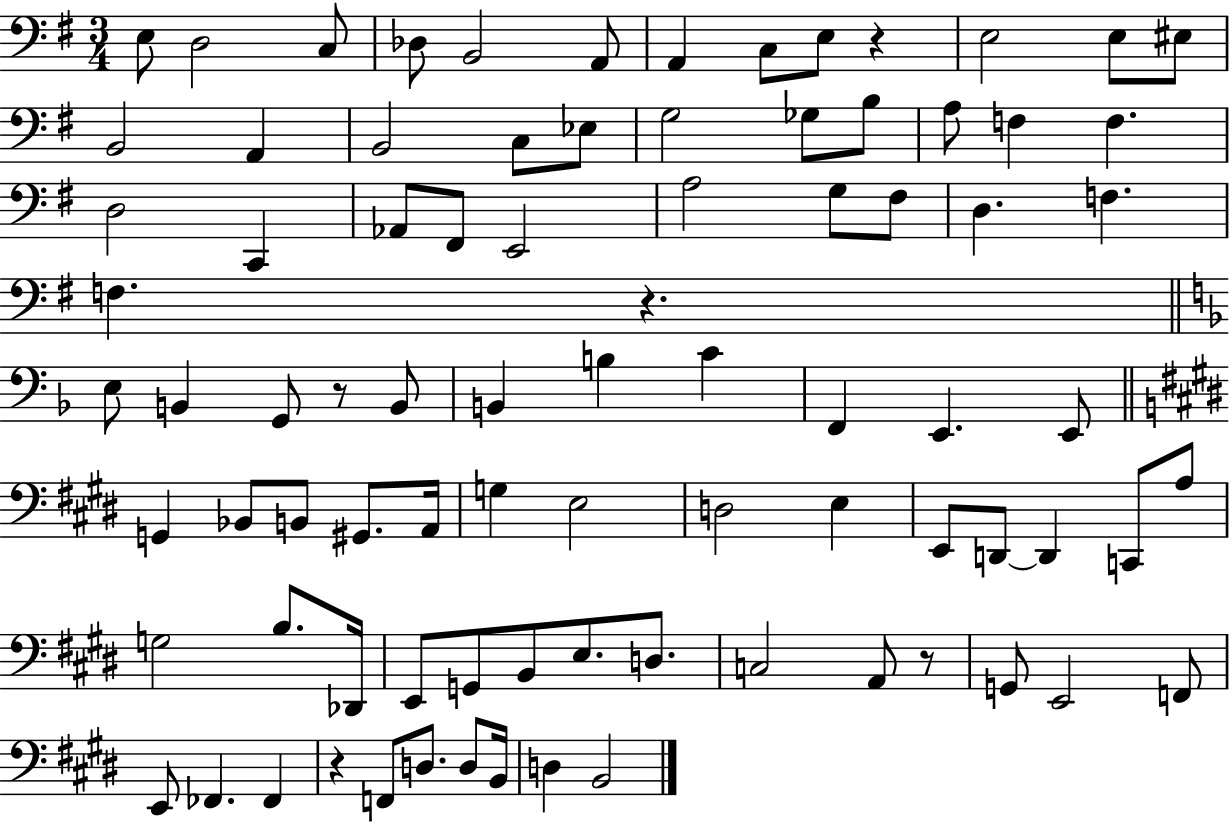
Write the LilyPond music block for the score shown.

{
  \clef bass
  \numericTimeSignature
  \time 3/4
  \key g \major
  e8 d2 c8 | des8 b,2 a,8 | a,4 c8 e8 r4 | e2 e8 eis8 | \break b,2 a,4 | b,2 c8 ees8 | g2 ges8 b8 | a8 f4 f4. | \break d2 c,4 | aes,8 fis,8 e,2 | a2 g8 fis8 | d4. f4. | \break f4. r4. | \bar "||" \break \key f \major e8 b,4 g,8 r8 b,8 | b,4 b4 c'4 | f,4 e,4. e,8 | \bar "||" \break \key e \major g,4 bes,8 b,8 gis,8. a,16 | g4 e2 | d2 e4 | e,8 d,8~ d,4 c,8 a8 | \break g2 b8. des,16 | e,8 g,8 b,8 e8. d8. | c2 a,8 r8 | g,8 e,2 f,8 | \break e,8 fes,4. fes,4 | r4 f,8 d8. d8 b,16 | d4 b,2 | \bar "|."
}